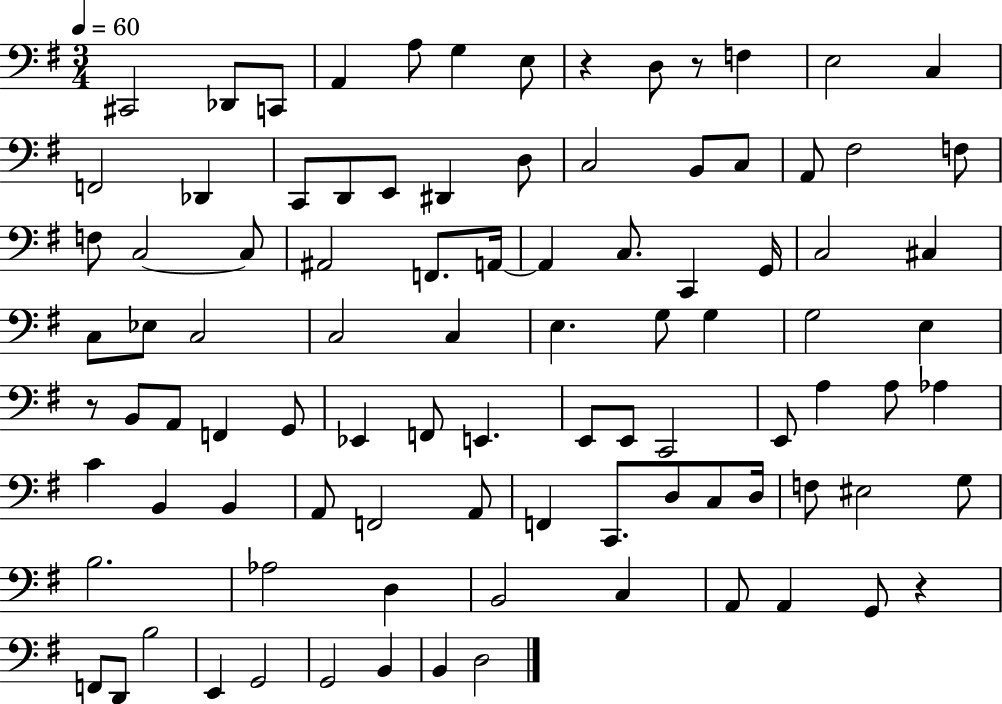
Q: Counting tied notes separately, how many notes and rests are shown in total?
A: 95